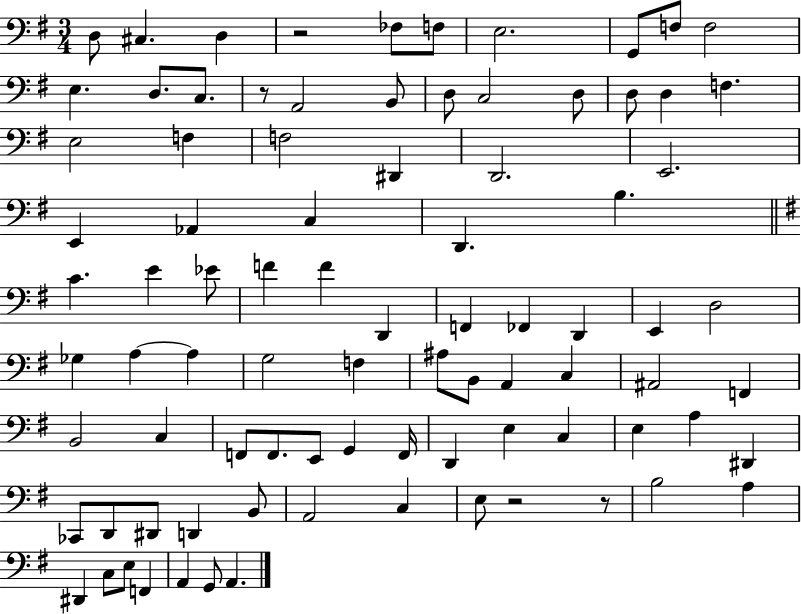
{
  \clef bass
  \numericTimeSignature
  \time 3/4
  \key g \major
  d8 cis4. d4 | r2 fes8 f8 | e2. | g,8 f8 f2 | \break e4. d8. c8. | r8 a,2 b,8 | d8 c2 d8 | d8 d4 f4. | \break e2 f4 | f2 dis,4 | d,2. | e,2. | \break e,4 aes,4 c4 | d,4. b4. | \bar "||" \break \key e \minor c'4. e'4 ees'8 | f'4 f'4 d,4 | f,4 fes,4 d,4 | e,4 d2 | \break ges4 a4~ a4 | g2 f4 | ais8 b,8 a,4 c4 | ais,2 f,4 | \break b,2 c4 | f,8 f,8. e,8 g,4 f,16 | d,4 e4 c4 | e4 a4 dis,4 | \break ces,8 d,8 dis,8 d,4 b,8 | a,2 c4 | e8 r2 r8 | b2 a4 | \break dis,4 c8 e8 f,4 | a,4 g,8 a,4. | \bar "|."
}